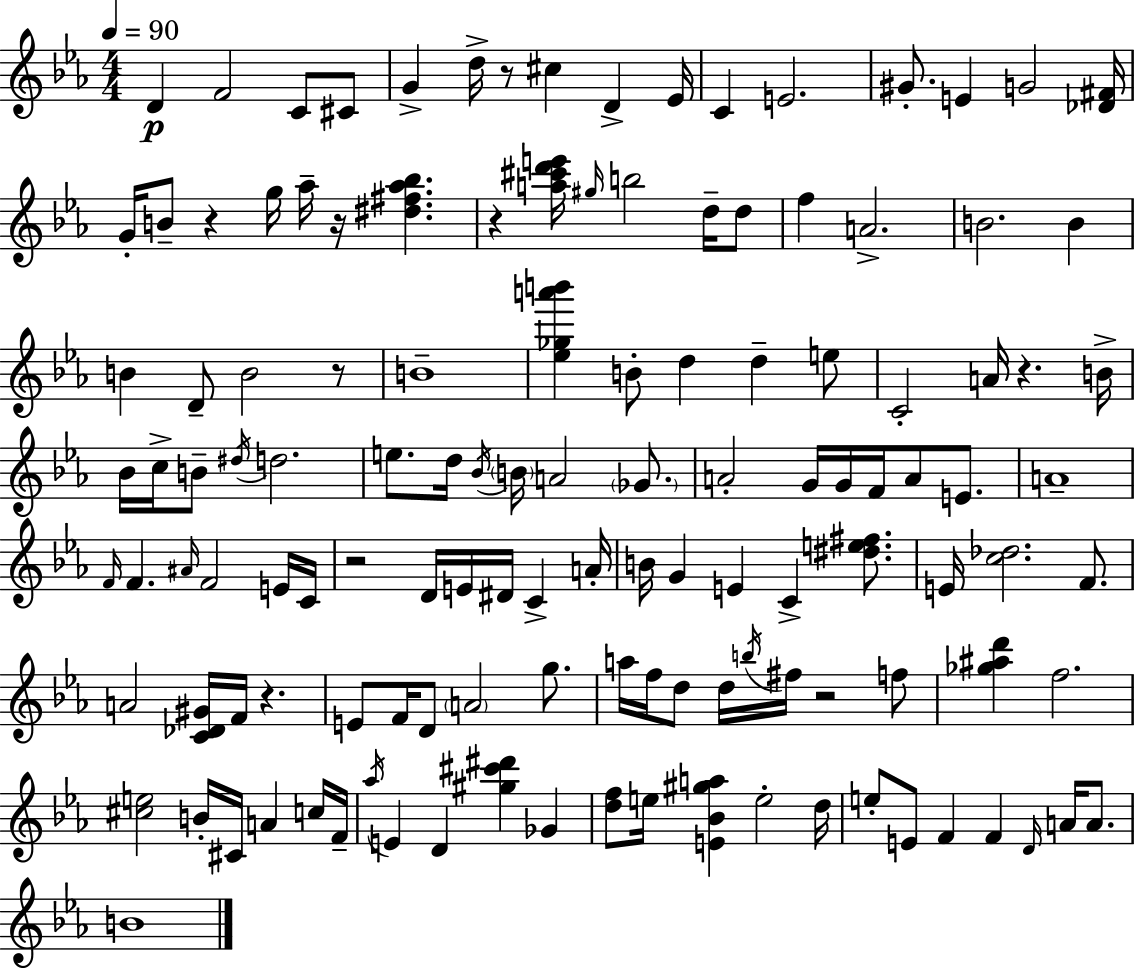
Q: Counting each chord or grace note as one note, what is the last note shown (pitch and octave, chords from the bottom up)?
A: B4